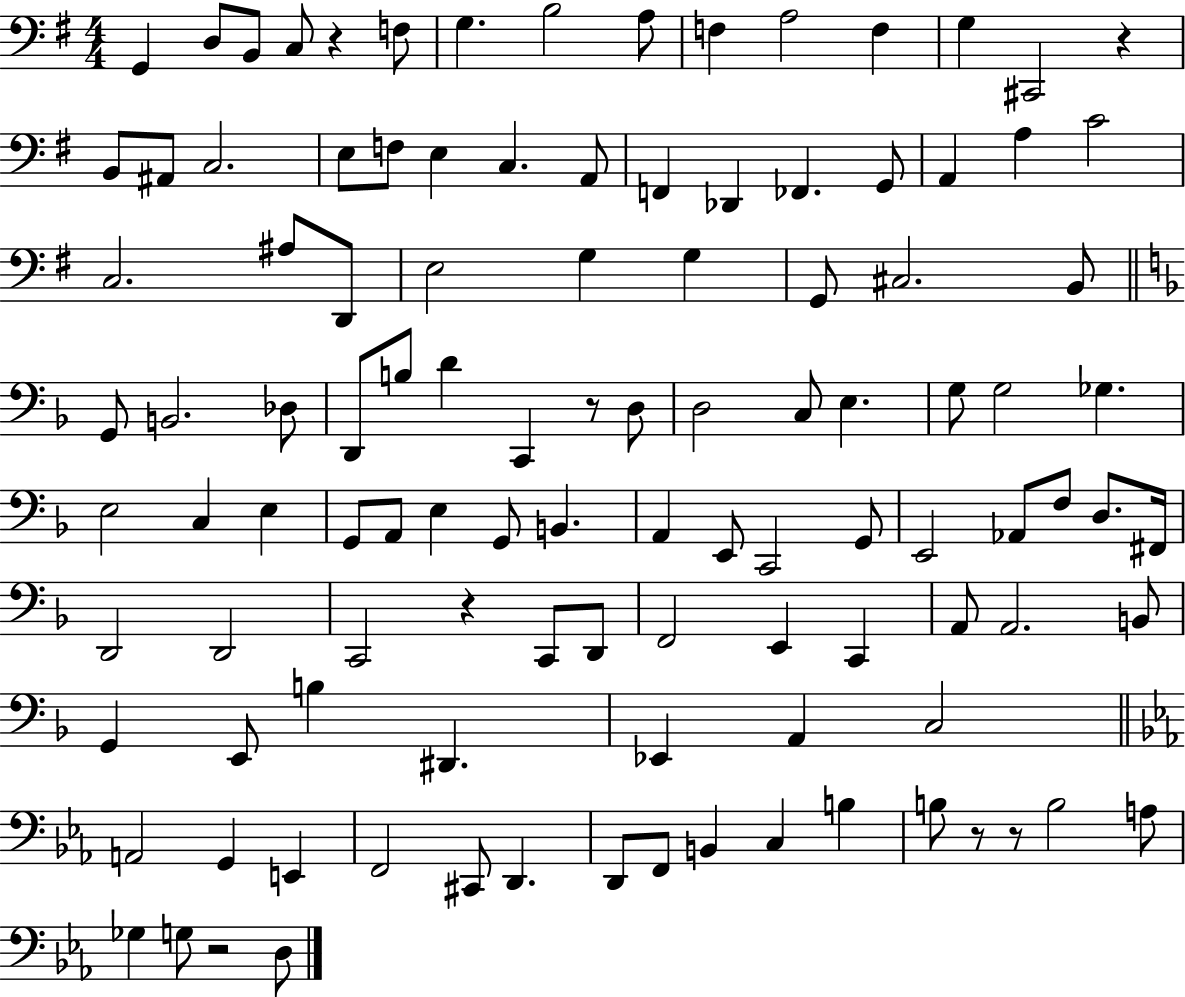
X:1
T:
M:4/4
L:1/8
K:G clef=bass
G,,2 D, B,, C, z2 =F, | G,3 B,4 A, | =F,2 A,4 =F,2 | G,2 ^C,,4 z2 |
B,, ^A,, C,6 | E, =F, E,2 C,3 A,, | =F,,2 _D,,2 _F,,3 G,, | A,,2 A,2 C4 |
C,6 ^A, D,, | E,4 G,2 G,2 | G,, ^C,6 B,, ||
K:F clef=bass
G,, =B,,6 _D, | D,, =B, D2 C,,2 z D, | D,4 C, E,3 | G, G,4 _G,3 |
E,4 C,2 E,2 | G,, A,, E,2 G,, =B,,3 | A,,2 E,, C,,4 G,, | E,,4 _A,, F, D,3/2 ^F,,/2 |
D,,4 D,,4 | C,,4 z2 C,, D,, | F,,4 E,,2 C,,2 | A,, A,,6 =B,, |
G,,2 E,, =B,2 ^D,,3 | _E,,2 A,,2 C,4 ||
K:Cm clef=bass
=A,,4 G,,2 =E,,2 | F,,4 ^C,, D,,3 | D,, F,, =B,,2 C,2 =B,2 | =B, z z =B,4 =A, |
_G,2 =G, z4 D, |]